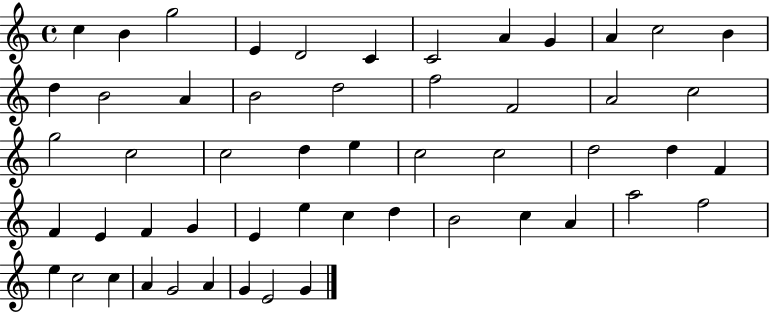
C5/q B4/q G5/h E4/q D4/h C4/q C4/h A4/q G4/q A4/q C5/h B4/q D5/q B4/h A4/q B4/h D5/h F5/h F4/h A4/h C5/h G5/h C5/h C5/h D5/q E5/q C5/h C5/h D5/h D5/q F4/q F4/q E4/q F4/q G4/q E4/q E5/q C5/q D5/q B4/h C5/q A4/q A5/h F5/h E5/q C5/h C5/q A4/q G4/h A4/q G4/q E4/h G4/q